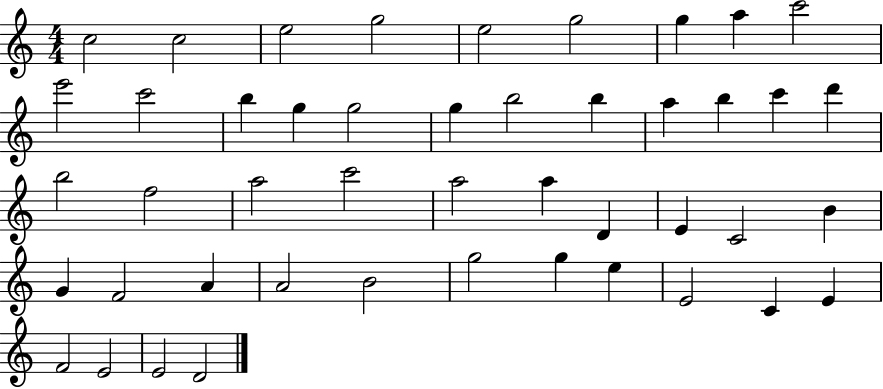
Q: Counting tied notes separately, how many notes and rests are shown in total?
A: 46